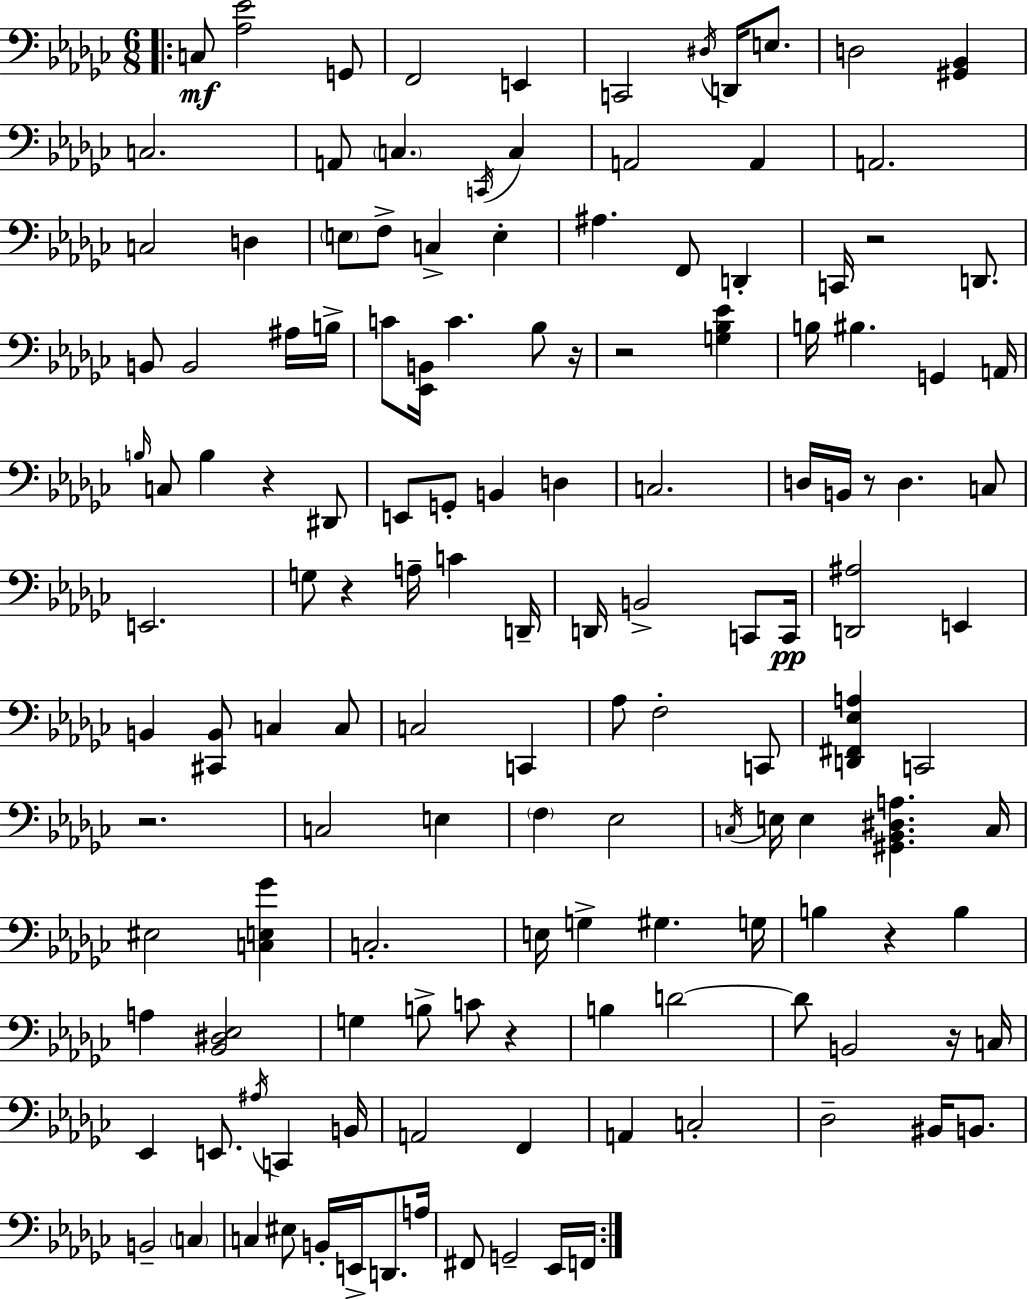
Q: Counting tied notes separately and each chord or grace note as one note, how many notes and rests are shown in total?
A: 140